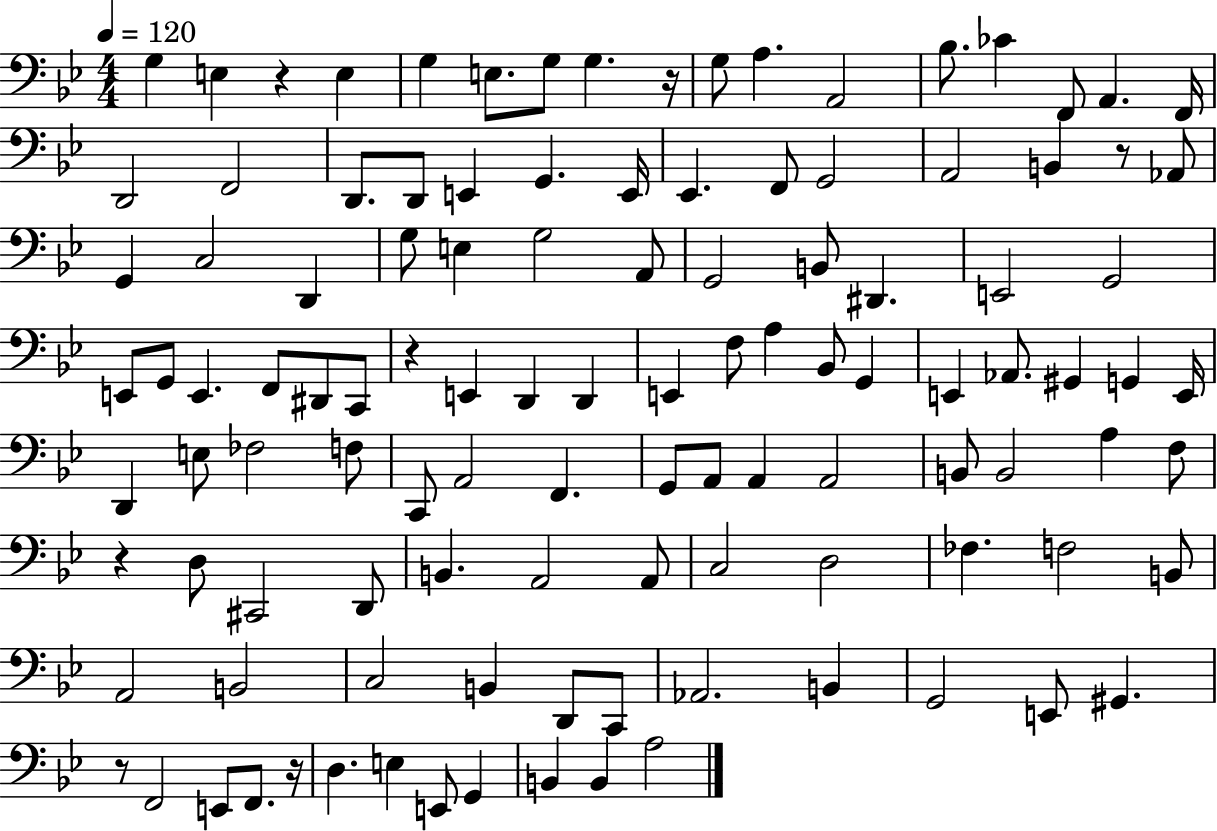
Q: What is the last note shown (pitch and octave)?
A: A3